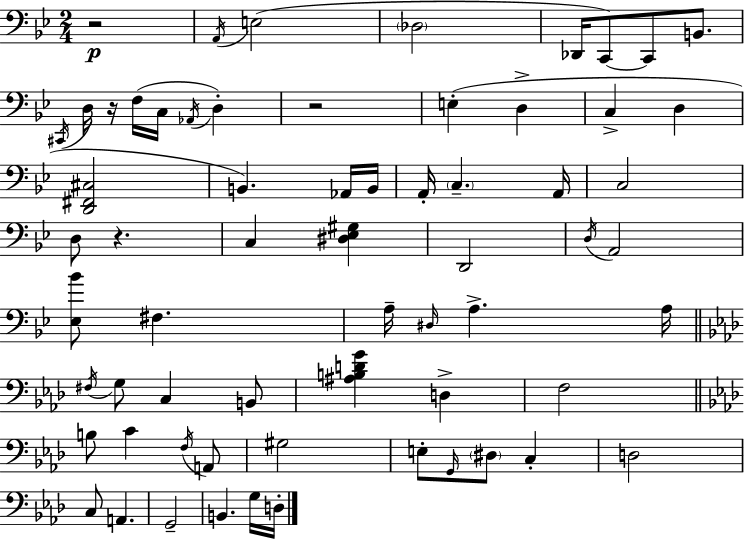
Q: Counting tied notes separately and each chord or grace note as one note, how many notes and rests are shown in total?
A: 64